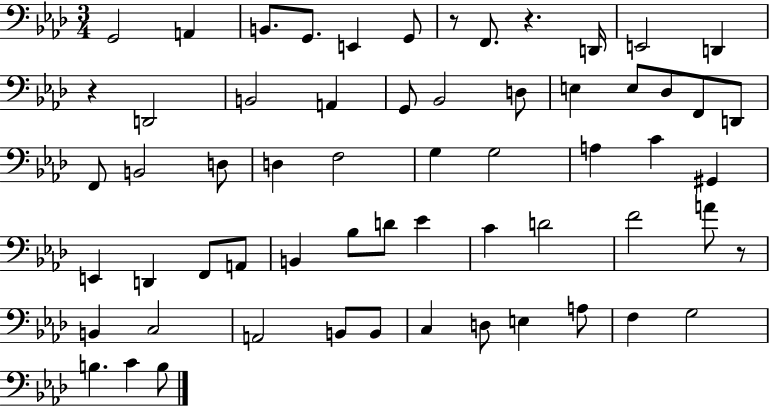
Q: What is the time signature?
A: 3/4